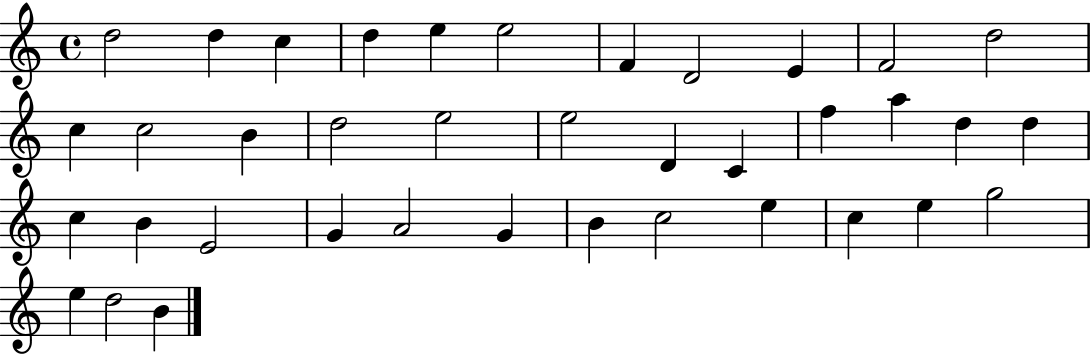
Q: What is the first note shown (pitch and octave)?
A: D5